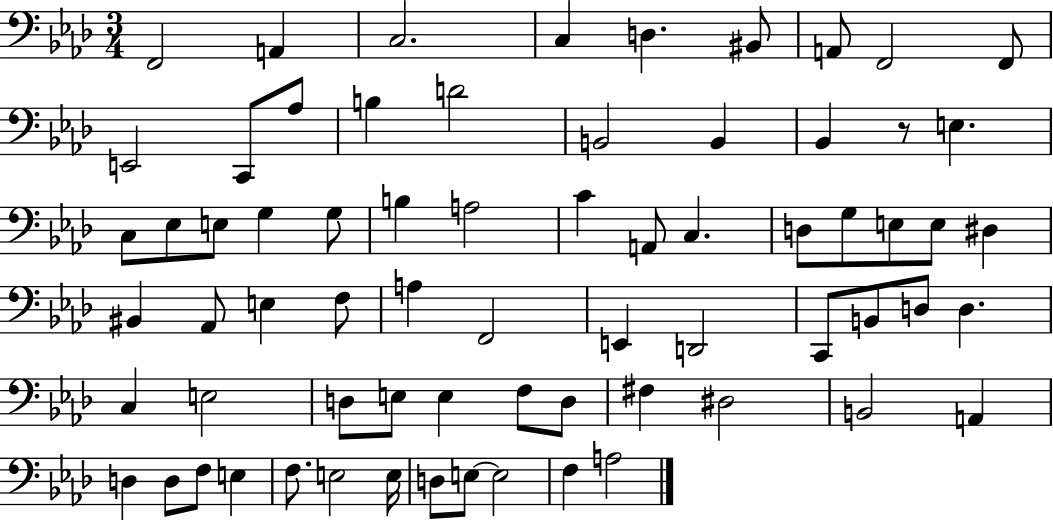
F2/h A2/q C3/h. C3/q D3/q. B#2/e A2/e F2/h F2/e E2/h C2/e Ab3/e B3/q D4/h B2/h B2/q Bb2/q R/e E3/q. C3/e Eb3/e E3/e G3/q G3/e B3/q A3/h C4/q A2/e C3/q. D3/e G3/e E3/e E3/e D#3/q B#2/q Ab2/e E3/q F3/e A3/q F2/h E2/q D2/h C2/e B2/e D3/e D3/q. C3/q E3/h D3/e E3/e E3/q F3/e D3/e F#3/q D#3/h B2/h A2/q D3/q D3/e F3/e E3/q F3/e. E3/h E3/s D3/e E3/e E3/h F3/q A3/h